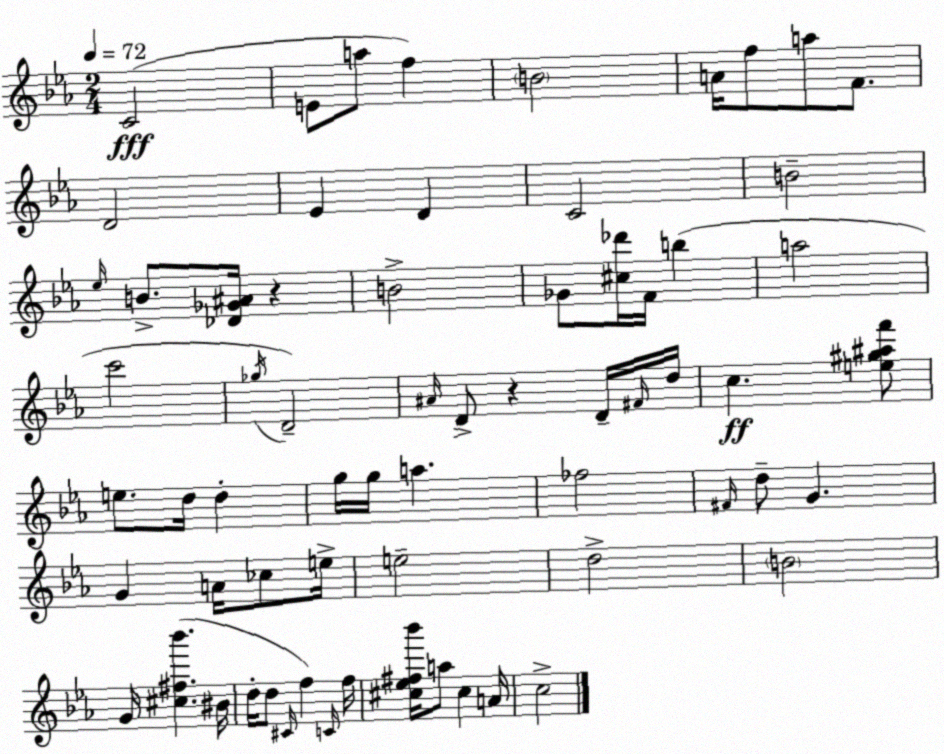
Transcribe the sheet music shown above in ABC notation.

X:1
T:
M:2/4
L:1/8
Q:1/4=72
K:Cm
(!fff!C4 | =E =a f2) | =B4 | =A/2 f =a F3/2 |
D4 | E2 D2 | C4 | !tenuto!=B4 |
{e/2} !accent!=B3/2 [_D_G^A]/2 z2 | !accent!=B4 | _G [^c_d']/2 F/2 (=b2 | =a4 |
c'4 | {/_g/2} !tenuto!D4) | {^A/2} !accent!D z2 !tenuto!D/2 {^F/2} d/2 | !ff!c3 [=e^g^af'] |
=e3/2 d/2 .d2 | g/2 g/2 =a3 | _f4 | {^F/2} !tenuto!d G3 |
G2 =A/2 _c !accent!=e/2 | !tenuto!=e4 | !accent!d4 | =B4 |
G/2 ([^c^fb']3 ^B/2 | .d/2 d {^C/2} f2) {=C/2} f/2 | [^ce^fb']/2 =a ^c2 =A/2 | !accent!c4 |]